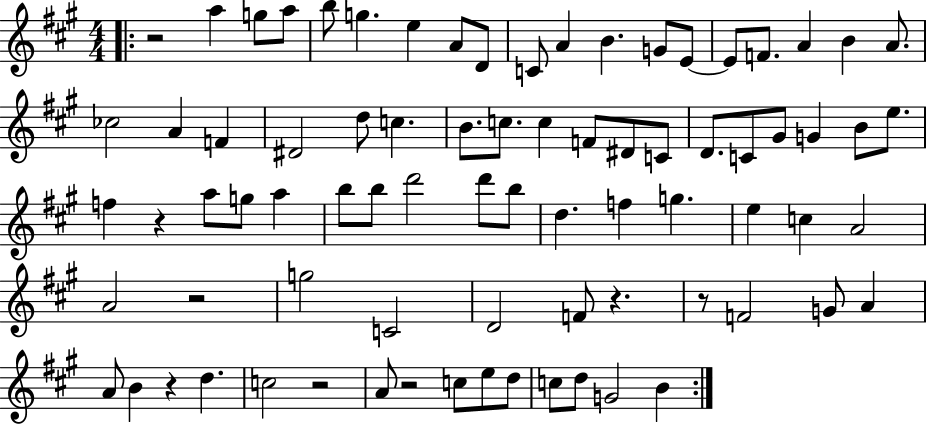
{
  \clef treble
  \numericTimeSignature
  \time 4/4
  \key a \major
  \repeat volta 2 { \bar ".|:" r2 a''4 g''8 a''8 | b''8 g''4. e''4 a'8 d'8 | c'8 a'4 b'4. g'8 e'8~ | e'8 f'8. a'4 b'4 a'8. | \break ces''2 a'4 f'4 | dis'2 d''8 c''4. | b'8. c''8. c''4 f'8 dis'8 c'8 | d'8. c'8 gis'8 g'4 b'8 e''8. | \break f''4 r4 a''8 g''8 a''4 | b''8 b''8 d'''2 d'''8 b''8 | d''4. f''4 g''4. | e''4 c''4 a'2 | \break a'2 r2 | g''2 c'2 | d'2 f'8 r4. | r8 f'2 g'8 a'4 | \break a'8 b'4 r4 d''4. | c''2 r2 | a'8 r2 c''8 e''8 d''8 | c''8 d''8 g'2 b'4 | \break }
}